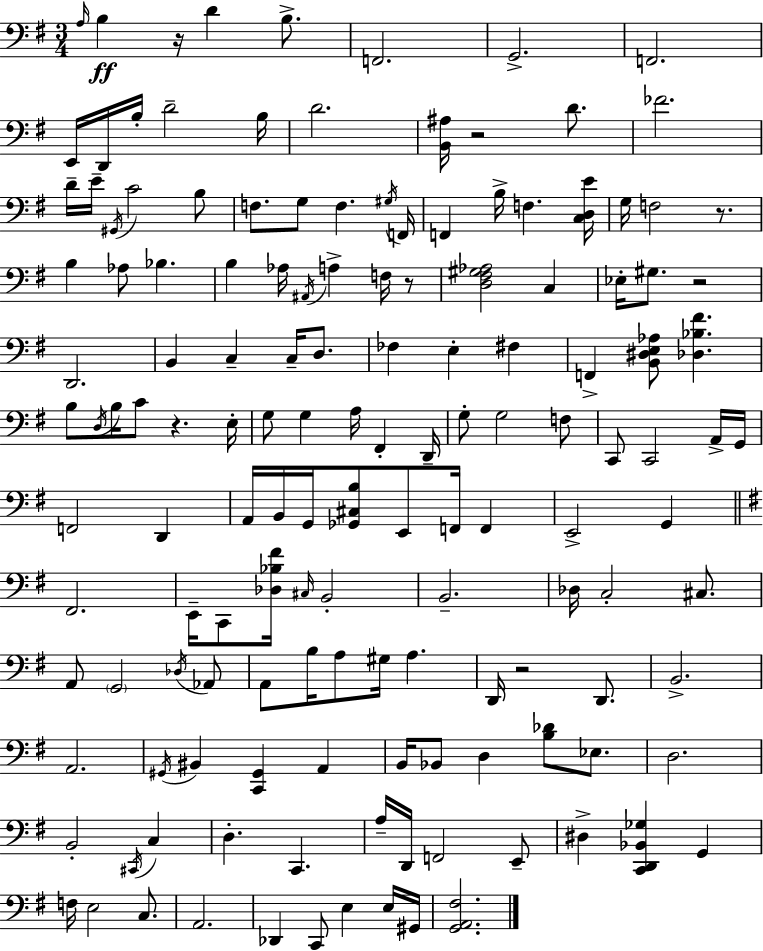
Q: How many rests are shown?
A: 7